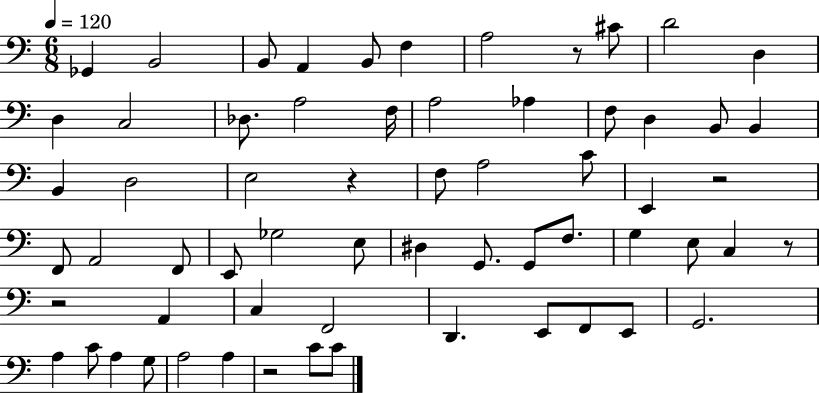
Gb2/q B2/h B2/e A2/q B2/e F3/q A3/h R/e C#4/e D4/h D3/q D3/q C3/h Db3/e. A3/h F3/s A3/h Ab3/q F3/e D3/q B2/e B2/q B2/q D3/h E3/h R/q F3/e A3/h C4/e E2/q R/h F2/e A2/h F2/e E2/e Gb3/h E3/e D#3/q G2/e. G2/e F3/e. G3/q E3/e C3/q R/e R/h A2/q C3/q F2/h D2/q. E2/e F2/e E2/e G2/h. A3/q C4/e A3/q G3/e A3/h A3/q R/h C4/e C4/e